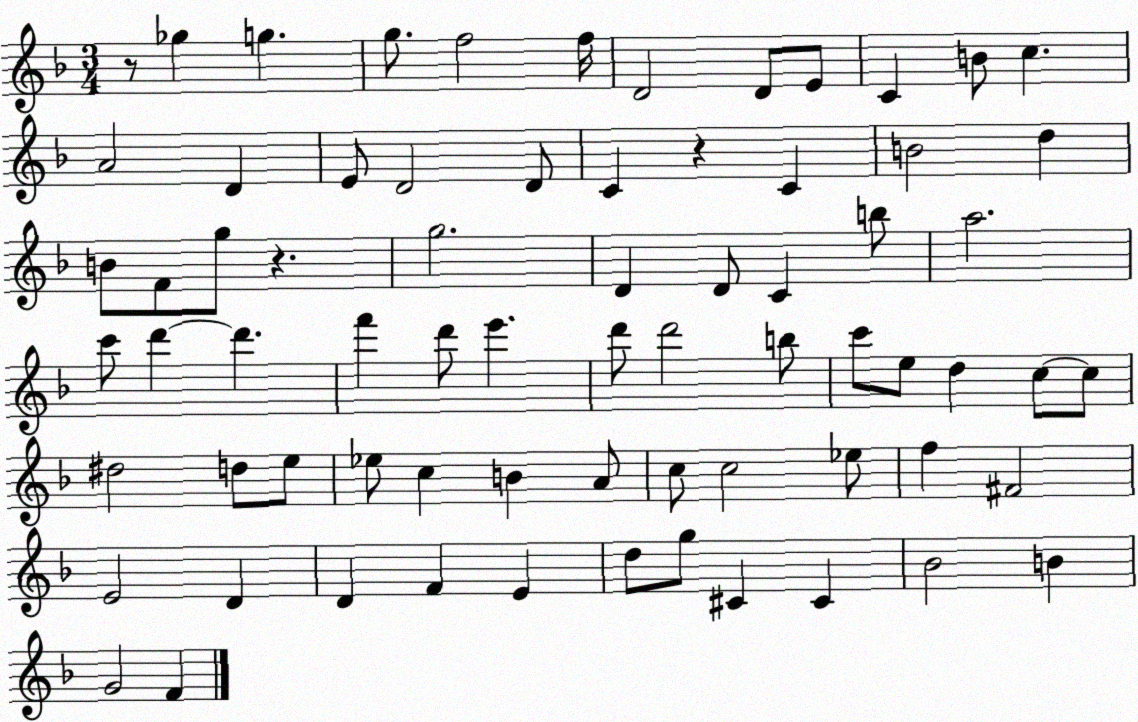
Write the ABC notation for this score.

X:1
T:
M:3/4
L:1/8
K:F
z _g2 =g3 | g3/2 f4 f/2 | D4 D E | C2 =B c3 |
A4 D2 | E D4 D | C2 z2 C2 | =B4 d2 |
=B F g z3 | g6 | D2 D C2 =b | a6 |
c' d'2- d'3 | f'2 d' e'3 | d' d'4 =b | c' e d2 c- c |
^d4 =d e | _e c2 =B2 A | c c4 _e | f2 ^F4 |
E4 D2 | D2 F2 E2 | d g ^C2 ^C2 | B4 =B2 |
G4 F2 |]